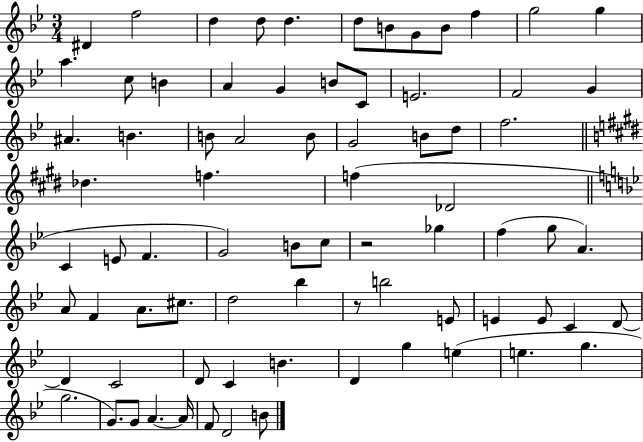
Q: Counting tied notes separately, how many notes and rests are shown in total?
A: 77